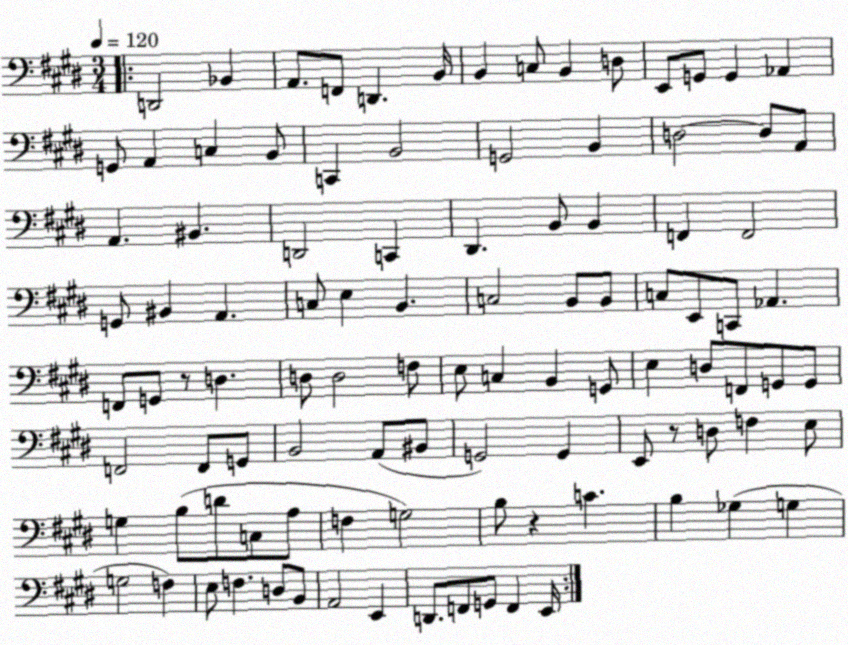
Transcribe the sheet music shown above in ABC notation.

X:1
T:
M:3/4
L:1/8
Q:1/4=120
K:E clef=bass
|: =D,,4 _B,,2 | A,,3/2 =F,, =D,,3 B,,/2 | B,,2 =C, B,,2 =D, | E,, =G,, =G,,2 _A,,2 |
=G,, A,,2 =C,2 B,, | =C,,2 B,,4 | =G,,4 B,,2 | =D,4- =D, A,, |
A,,3 ^B,,3 | =D,,4 =C,,2 | D,,3 B,, B,,2 | =F,,2 =F,,4 |
=G,, ^B,,2 A,,3 | =C, E,2 B,,3 | =C,4 B,, B,, | =C, E,, =C,, _A,,3 |
=F,, =G,, z =D,3 | =D, =D,4 =F, | E, =C,2 B,,2 =G,, | E,2 =D, =F,, =G,, =G,, |
=F,,4 =F,, =G,, | B,,4 (A,, ^B,, | =G,,4) =G,,2 | E,, z =D, =F,2 E, |
=G,2 (B, =D =C, A, | =F,2 =G,4) | B, z2 =C3 | B,2 (_G,2 =G,2 |
=G,4 =F,2) | E, =F,3 =D, B,, | A,,4 E,,2 | =D,,3/2 =F,, =G,, =F,,2 E,,/2 :|